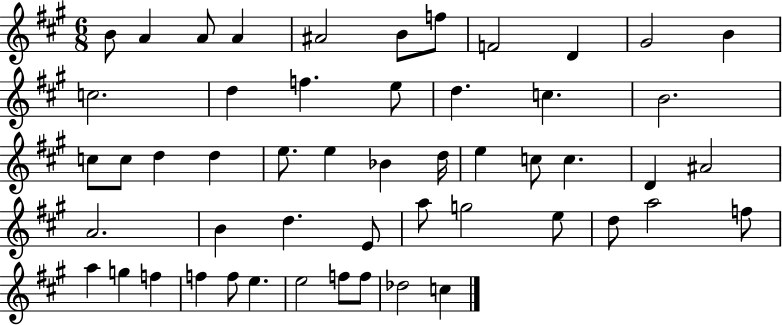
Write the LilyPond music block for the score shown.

{
  \clef treble
  \numericTimeSignature
  \time 6/8
  \key a \major
  b'8 a'4 a'8 a'4 | ais'2 b'8 f''8 | f'2 d'4 | gis'2 b'4 | \break c''2. | d''4 f''4. e''8 | d''4. c''4. | b'2. | \break c''8 c''8 d''4 d''4 | e''8. e''4 bes'4 d''16 | e''4 c''8 c''4. | d'4 ais'2 | \break a'2. | b'4 d''4. e'8 | a''8 g''2 e''8 | d''8 a''2 f''8 | \break a''4 g''4 f''4 | f''4 f''8 e''4. | e''2 f''8 f''8 | des''2 c''4 | \break \bar "|."
}